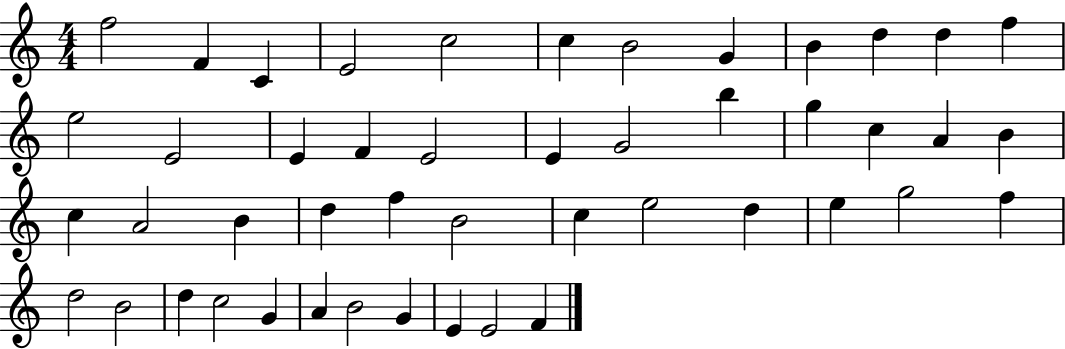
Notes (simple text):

F5/h F4/q C4/q E4/h C5/h C5/q B4/h G4/q B4/q D5/q D5/q F5/q E5/h E4/h E4/q F4/q E4/h E4/q G4/h B5/q G5/q C5/q A4/q B4/q C5/q A4/h B4/q D5/q F5/q B4/h C5/q E5/h D5/q E5/q G5/h F5/q D5/h B4/h D5/q C5/h G4/q A4/q B4/h G4/q E4/q E4/h F4/q